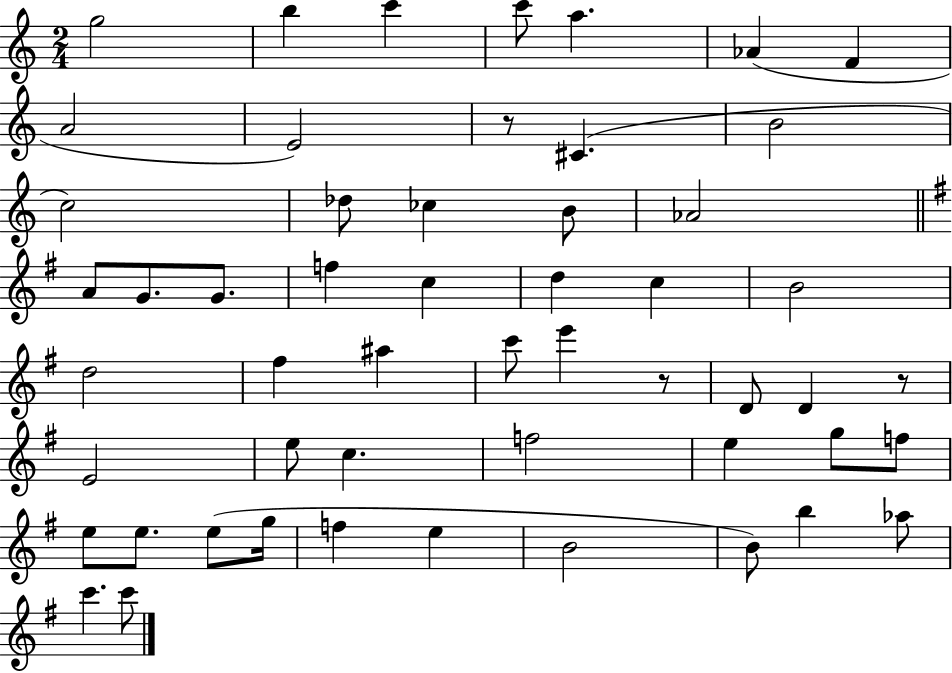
G5/h B5/q C6/q C6/e A5/q. Ab4/q F4/q A4/h E4/h R/e C#4/q. B4/h C5/h Db5/e Cb5/q B4/e Ab4/h A4/e G4/e. G4/e. F5/q C5/q D5/q C5/q B4/h D5/h F#5/q A#5/q C6/e E6/q R/e D4/e D4/q R/e E4/h E5/e C5/q. F5/h E5/q G5/e F5/e E5/e E5/e. E5/e G5/s F5/q E5/q B4/h B4/e B5/q Ab5/e C6/q. C6/e